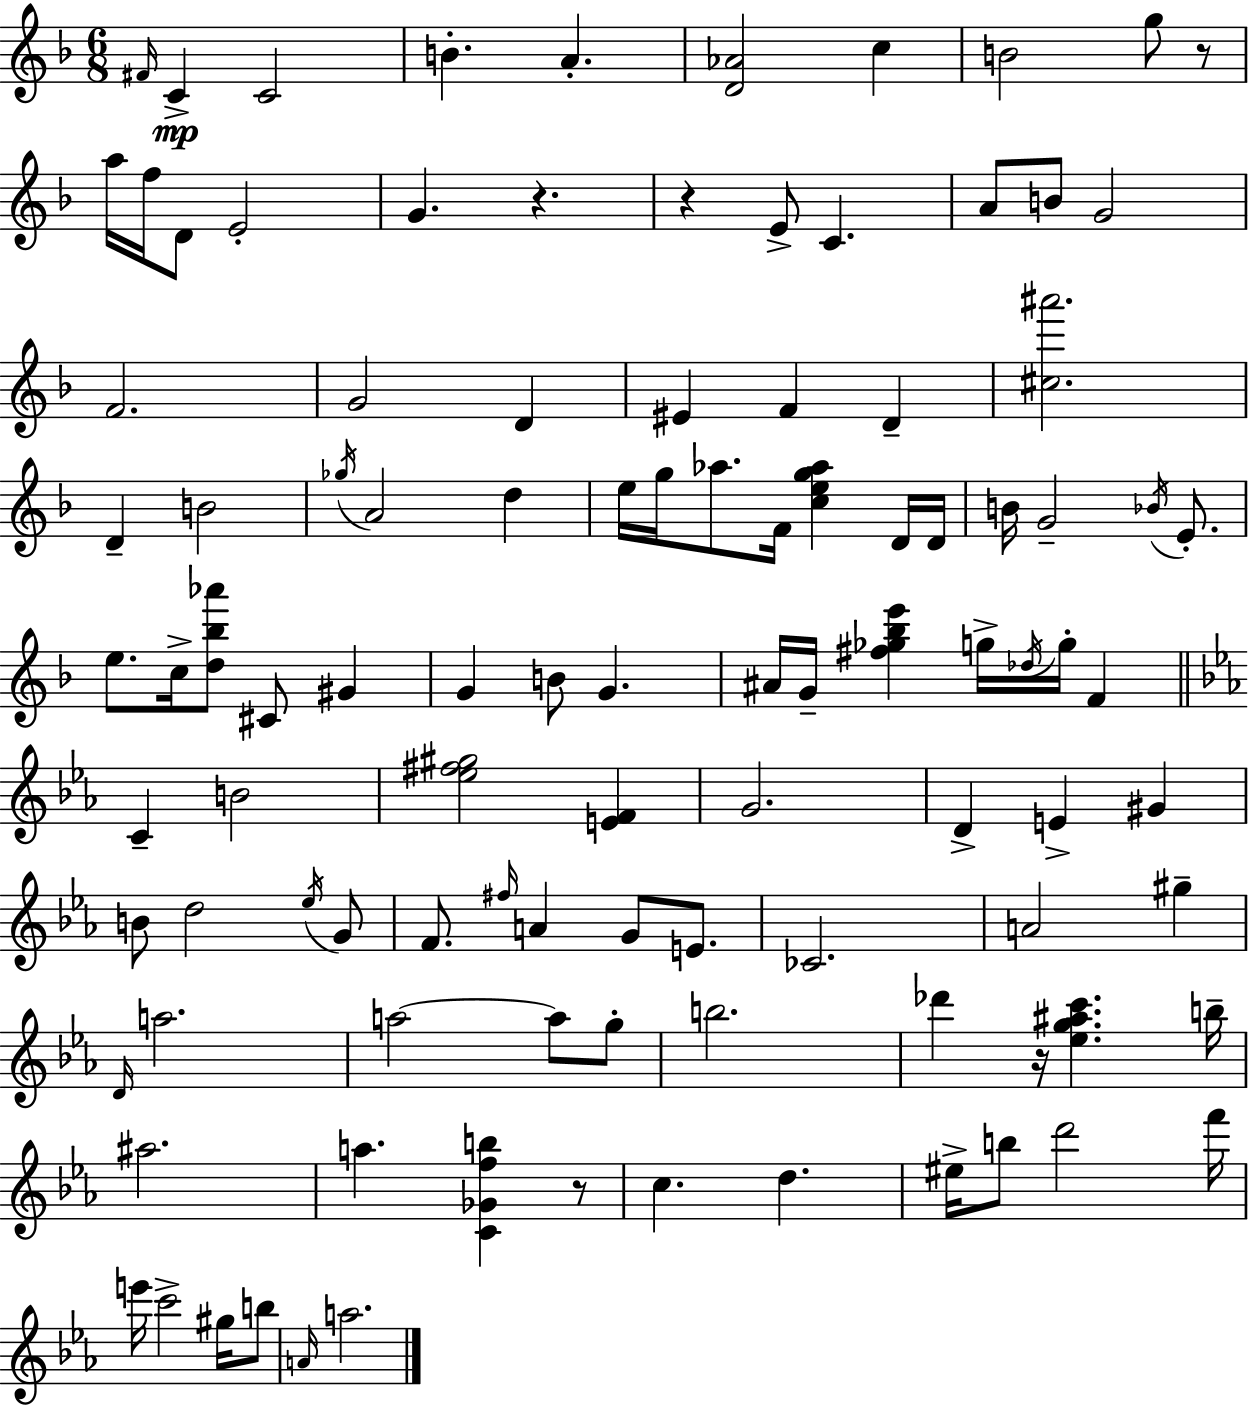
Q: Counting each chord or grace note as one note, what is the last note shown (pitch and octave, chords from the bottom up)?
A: A5